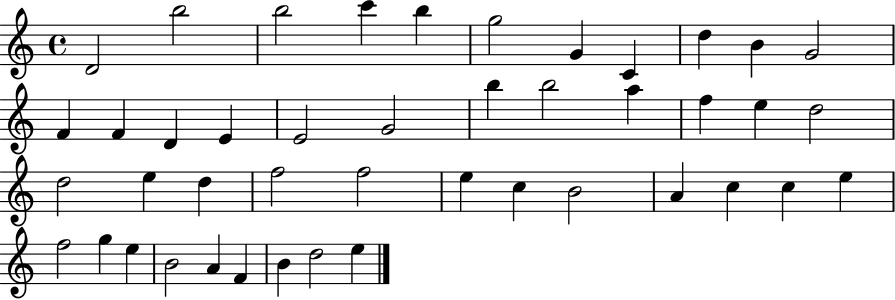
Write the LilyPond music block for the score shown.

{
  \clef treble
  \time 4/4
  \defaultTimeSignature
  \key c \major
  d'2 b''2 | b''2 c'''4 b''4 | g''2 g'4 c'4 | d''4 b'4 g'2 | \break f'4 f'4 d'4 e'4 | e'2 g'2 | b''4 b''2 a''4 | f''4 e''4 d''2 | \break d''2 e''4 d''4 | f''2 f''2 | e''4 c''4 b'2 | a'4 c''4 c''4 e''4 | \break f''2 g''4 e''4 | b'2 a'4 f'4 | b'4 d''2 e''4 | \bar "|."
}